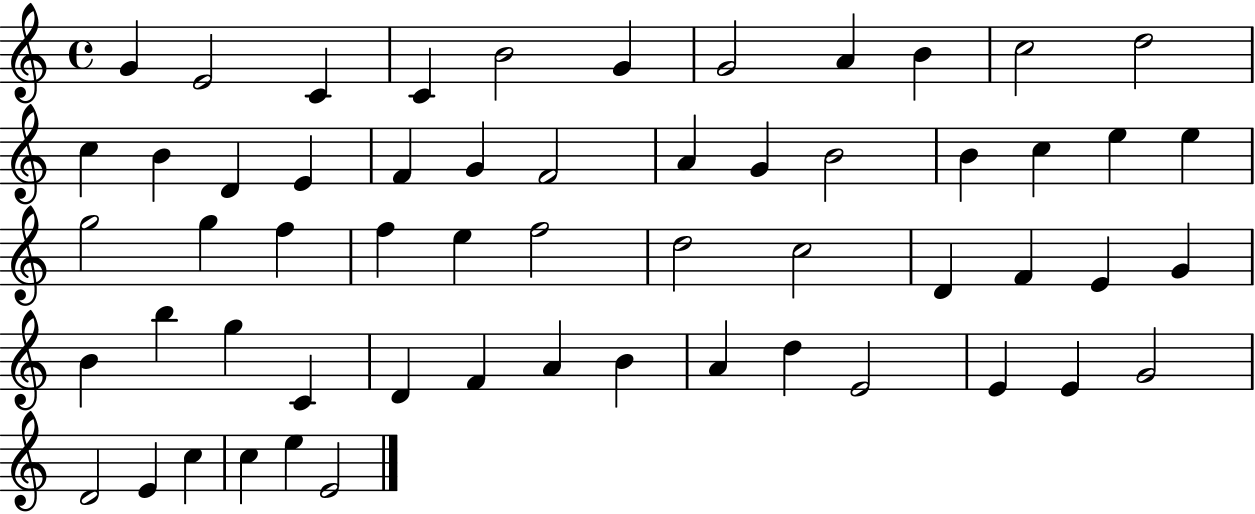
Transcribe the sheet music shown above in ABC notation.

X:1
T:
M:C
L:1/8
K:C
G2 E4 C2 | C2 B4 G2 | G4 A2 B2 | c4 d4 |
c2 B2 D2 E2 | F2 G2 F4 | A2 G2 B4 | B2 c2 e2 e2 |
g4 g2 f2 | f2 e2 f4 | d4 c4 | D2 F2 E2 G2 |
B2 b2 g2 C2 | D2 F2 A2 B2 | A2 d2 E4 | E2 E2 G4 |
D4 E2 c2 | c2 e2 E4 |]